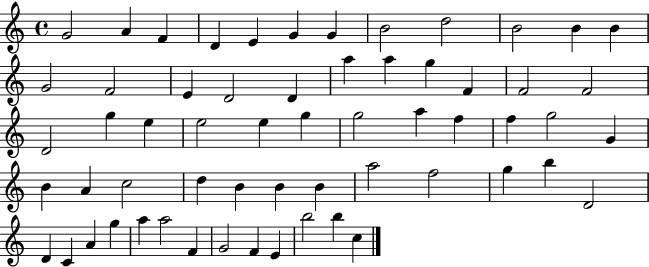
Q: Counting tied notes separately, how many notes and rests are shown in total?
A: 60